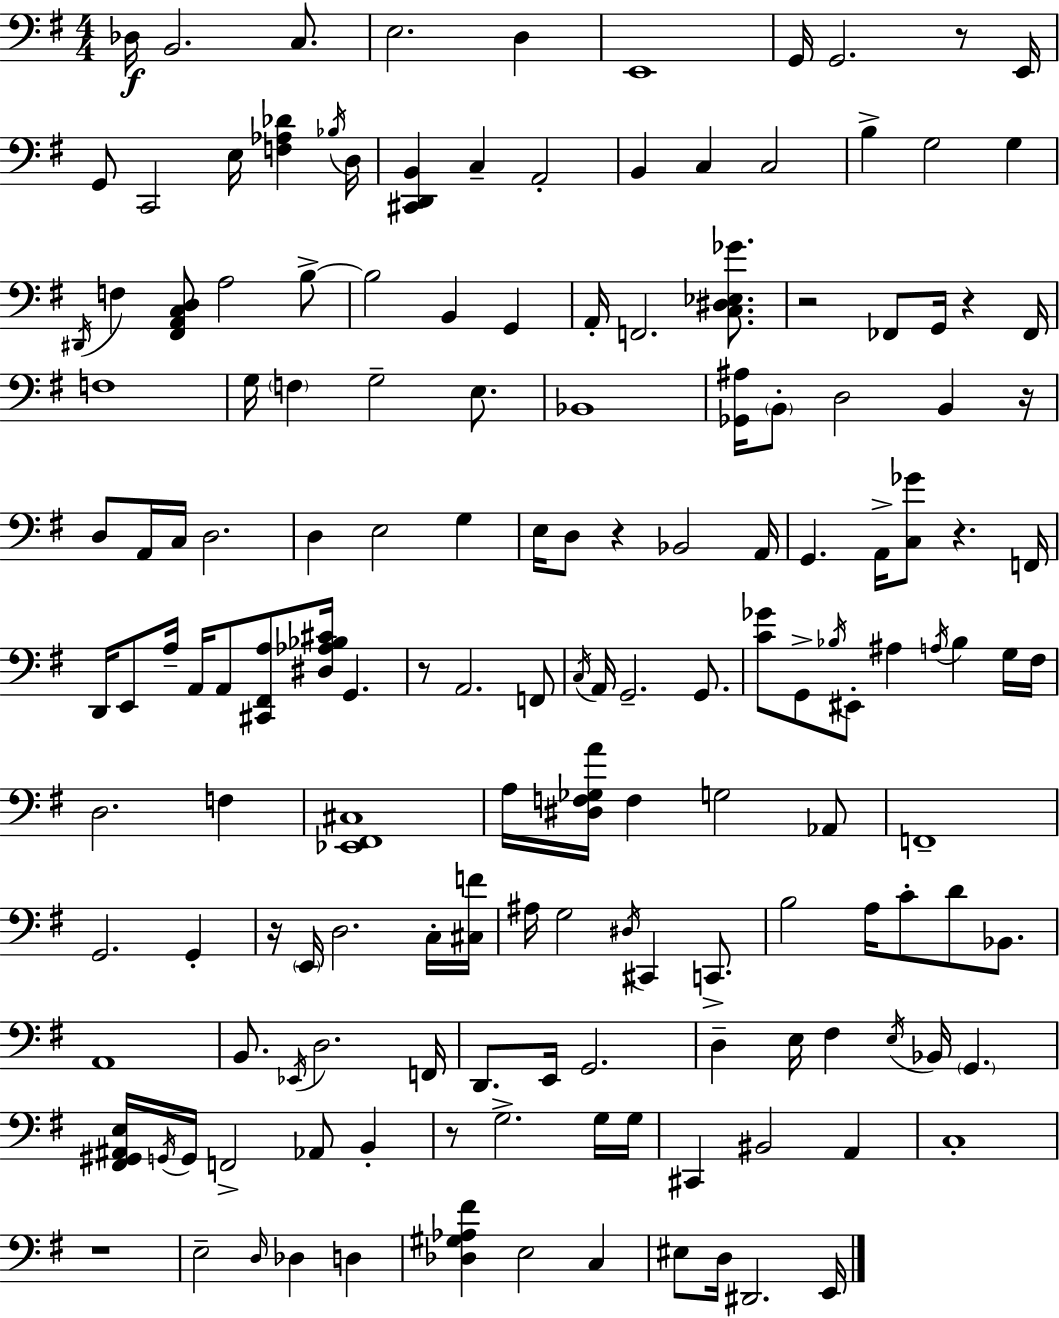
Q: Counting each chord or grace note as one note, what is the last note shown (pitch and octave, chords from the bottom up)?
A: E2